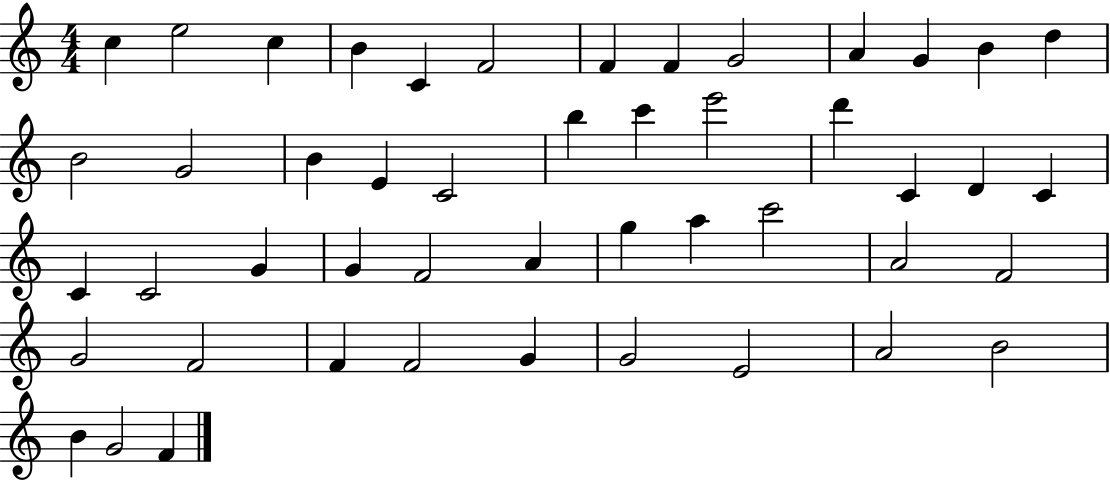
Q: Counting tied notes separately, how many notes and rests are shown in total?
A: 48